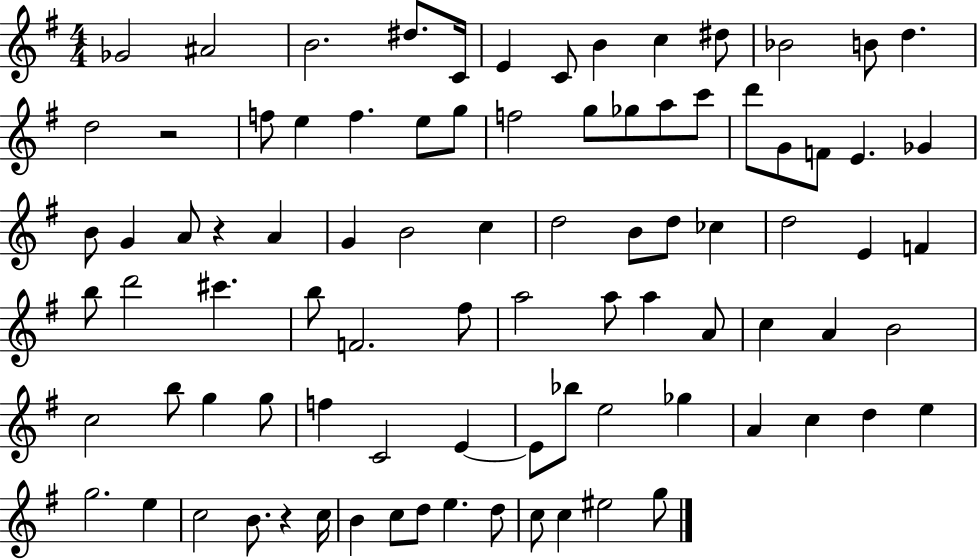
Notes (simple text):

Gb4/h A#4/h B4/h. D#5/e. C4/s E4/q C4/e B4/q C5/q D#5/e Bb4/h B4/e D5/q. D5/h R/h F5/e E5/q F5/q. E5/e G5/e F5/h G5/e Gb5/e A5/e C6/e D6/e G4/e F4/e E4/q. Gb4/q B4/e G4/q A4/e R/q A4/q G4/q B4/h C5/q D5/h B4/e D5/e Cb5/q D5/h E4/q F4/q B5/e D6/h C#6/q. B5/e F4/h. F#5/e A5/h A5/e A5/q A4/e C5/q A4/q B4/h C5/h B5/e G5/q G5/e F5/q C4/h E4/q E4/e Bb5/e E5/h Gb5/q A4/q C5/q D5/q E5/q G5/h. E5/q C5/h B4/e. R/q C5/s B4/q C5/e D5/e E5/q. D5/e C5/e C5/q E#5/h G5/e